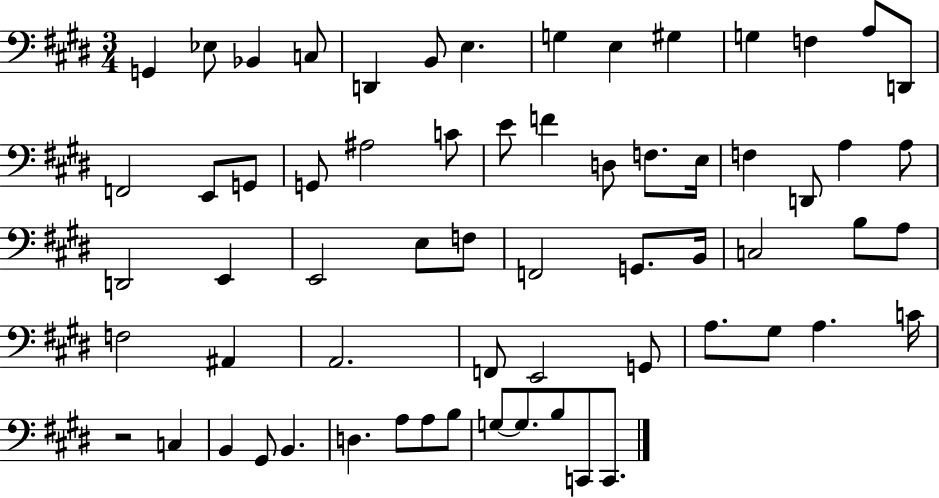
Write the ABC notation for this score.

X:1
T:
M:3/4
L:1/8
K:E clef=bass
=G,,2 _E, _B,,2 =C, | =D,,2 B,, E,3 | =G,2 E,2 ^G,2 | =G,2 =F,2 A, =D,, |
=F,,4 E,, =G,, | =G,, ^A,4 =C | E =F2 =D, =F,3/2 E,/2 | =F,2 =D,, A,2 A, |
=D,,4 E,,2 | E,,4 E, =F, | =F,,4 =G,,3/2 B,,/2 | =C,4 B, A, |
=F,4 ^A,,2 | A,,6 | =F,, E,,4 =G,, | A,3/2 G, A,3 =C/2 |
z4 =C,2 | B,,2 G,, B,,3 | =D,3 A, A, B, | =G,- =G,3/2 B, =C,, =C,,3/2 |]